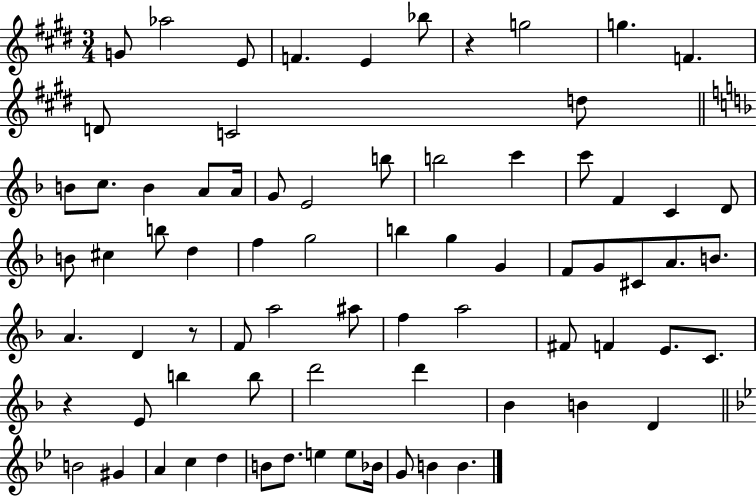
G4/e Ab5/h E4/e F4/q. E4/q Bb5/e R/q G5/h G5/q. F4/q. D4/e C4/h D5/e B4/e C5/e. B4/q A4/e A4/s G4/e E4/h B5/e B5/h C6/q C6/e F4/q C4/q D4/e B4/e C#5/q B5/e D5/q F5/q G5/h B5/q G5/q G4/q F4/e G4/e C#4/e A4/e. B4/e. A4/q. D4/q R/e F4/e A5/h A#5/e F5/q A5/h F#4/e F4/q E4/e. C4/e. R/q E4/e B5/q B5/e D6/h D6/q Bb4/q B4/q D4/q B4/h G#4/q A4/q C5/q D5/q B4/e D5/e. E5/q E5/e Bb4/s G4/e B4/q B4/q.